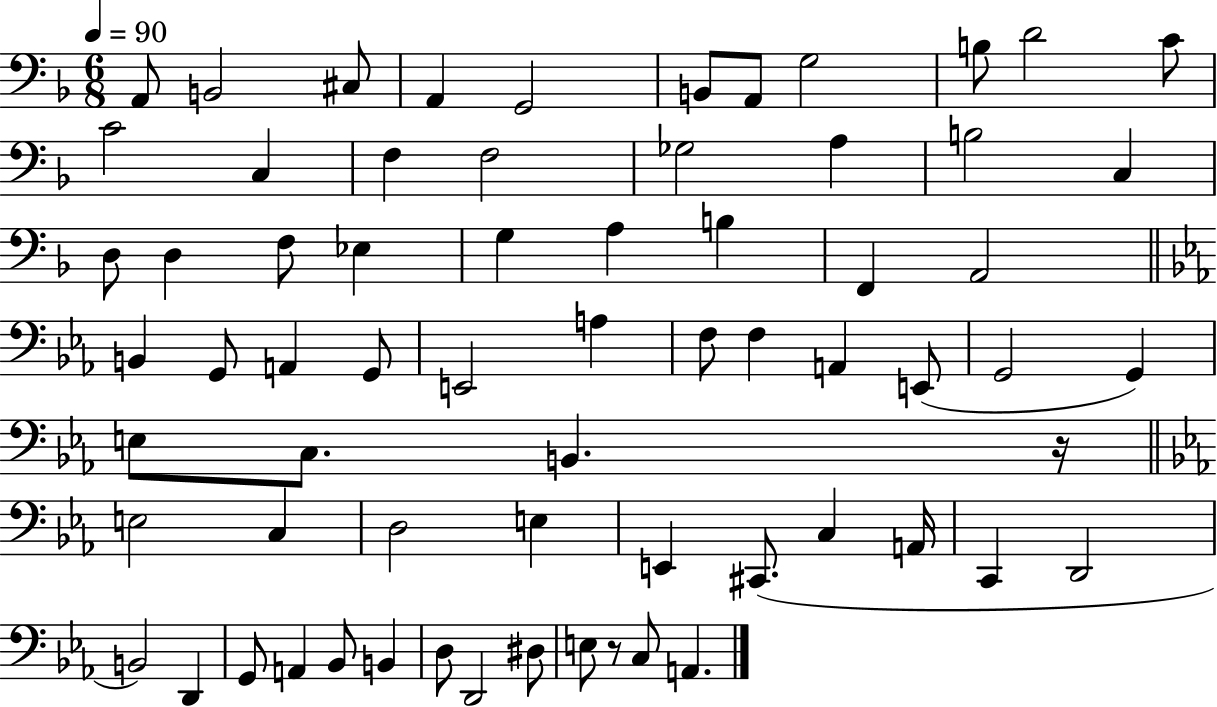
X:1
T:
M:6/8
L:1/8
Q:1/4=90
K:F clef=bass
A,, =B,,4 ^C, | A,,2 G,,4 | =B,, A,, G,4 | =B, D4 C |
C4 C,2 | F,2 F,4 | _G,4 A,2 | =B,4 C,2 |
D, D,2 F, _E,2 | G,2 A,2 =B,2 | F,,2 A,,4 ||
K:Cm clef=bass
=B,,2 G,, =A,,2 G,, | =E,,4 =A,2 | F, F,2 =A,,2 (=E,, | G,,4 G,,2) |
=E, C,3/2 =B,,3 z/2 ||
K:Cm clef=bass
=E,4 C,2 | D,4 =E,2 | =E,,2 (^C,,3/2 =C,2 =A,,/2 | C,,2 D,,4 |
=B,,4) D,,2 | G,, =A,,2 B,, =B,,2 | D, D,,4 ^D, | =E, z C, =A,,3 |]